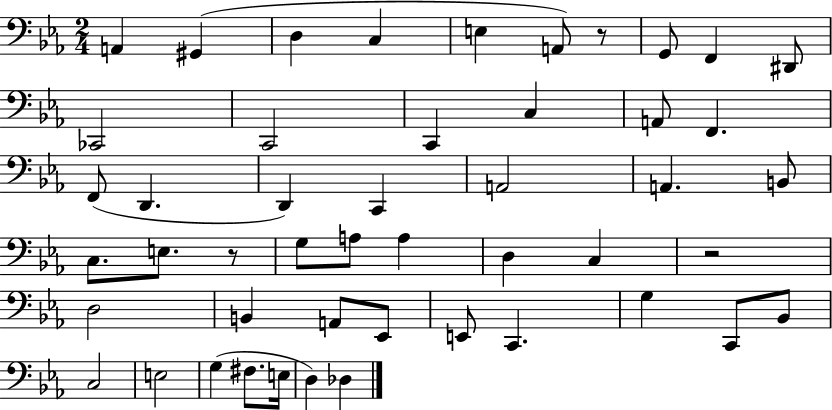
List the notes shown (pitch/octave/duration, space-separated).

A2/q G#2/q D3/q C3/q E3/q A2/e R/e G2/e F2/q D#2/e Cb2/h C2/h C2/q C3/q A2/e F2/q. F2/e D2/q. D2/q C2/q A2/h A2/q. B2/e C3/e. E3/e. R/e G3/e A3/e A3/q D3/q C3/q R/h D3/h B2/q A2/e Eb2/e E2/e C2/q. G3/q C2/e Bb2/e C3/h E3/h G3/q F#3/e. E3/s D3/q Db3/q